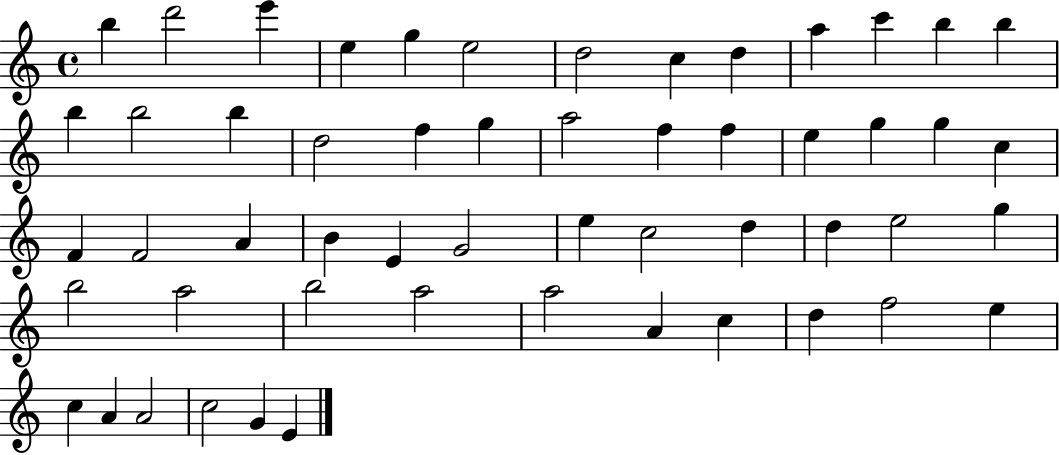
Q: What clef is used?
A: treble